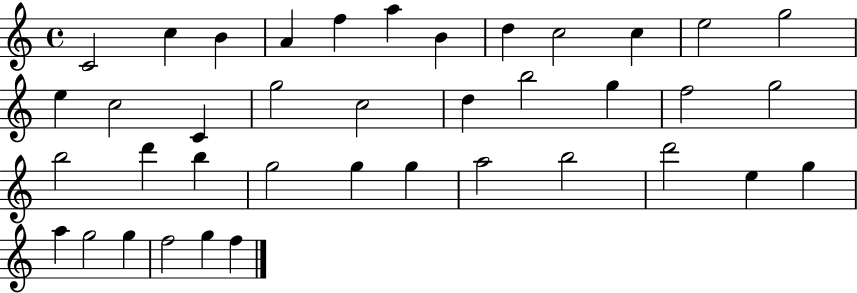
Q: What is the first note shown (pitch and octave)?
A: C4